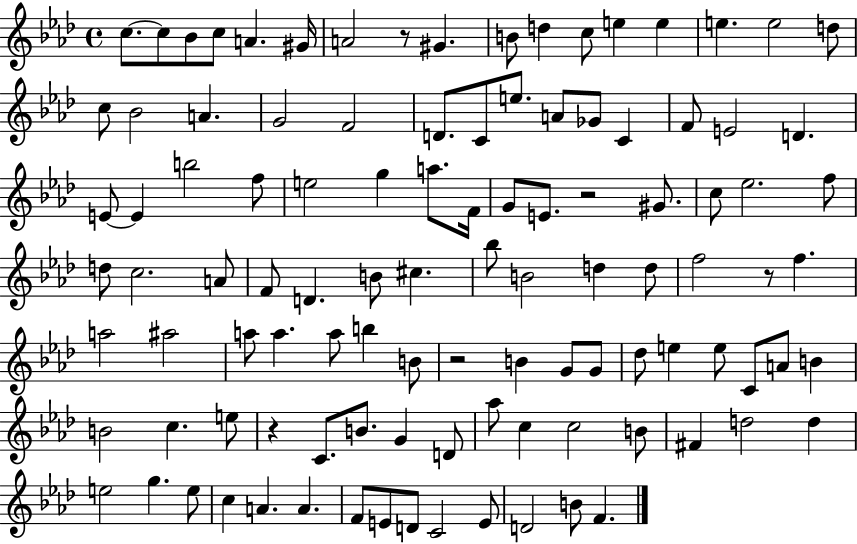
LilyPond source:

{
  \clef treble
  \time 4/4
  \defaultTimeSignature
  \key aes \major
  c''8.~ c''8 bes'8 c''8 a'4. gis'16 | a'2 r8 gis'4. | b'8 d''4 c''8 e''4 e''4 | e''4. e''2 d''8 | \break c''8 bes'2 a'4. | g'2 f'2 | d'8. c'8 e''8. a'8 ges'8 c'4 | f'8 e'2 d'4. | \break e'8~ e'4 b''2 f''8 | e''2 g''4 a''8. f'16 | g'8 e'8. r2 gis'8. | c''8 ees''2. f''8 | \break d''8 c''2. a'8 | f'8 d'4. b'8 cis''4. | bes''8 b'2 d''4 d''8 | f''2 r8 f''4. | \break a''2 ais''2 | a''8 a''4. a''8 b''4 b'8 | r2 b'4 g'8 g'8 | des''8 e''4 e''8 c'8 a'8 b'4 | \break b'2 c''4. e''8 | r4 c'8. b'8. g'4 d'8 | aes''8 c''4 c''2 b'8 | fis'4 d''2 d''4 | \break e''2 g''4. e''8 | c''4 a'4. a'4. | f'8 e'8 d'8 c'2 e'8 | d'2 b'8 f'4. | \break \bar "|."
}